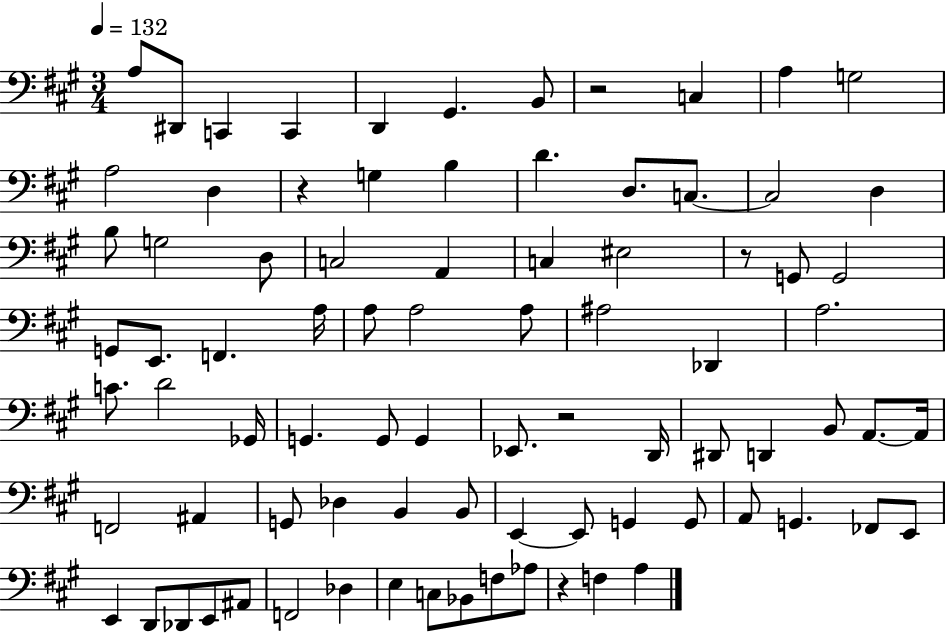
{
  \clef bass
  \numericTimeSignature
  \time 3/4
  \key a \major
  \tempo 4 = 132
  a8 dis,8 c,4 c,4 | d,4 gis,4. b,8 | r2 c4 | a4 g2 | \break a2 d4 | r4 g4 b4 | d'4. d8. c8.~ | c2 d4 | \break b8 g2 d8 | c2 a,4 | c4 eis2 | r8 g,8 g,2 | \break g,8 e,8. f,4. a16 | a8 a2 a8 | ais2 des,4 | a2. | \break c'8. d'2 ges,16 | g,4. g,8 g,4 | ees,8. r2 d,16 | dis,8 d,4 b,8 a,8.~ a,16 | \break f,2 ais,4 | g,8 des4 b,4 b,8 | e,4~ e,8 g,4 g,8 | a,8 g,4. fes,8 e,8 | \break e,4 d,8 des,8 e,8 ais,8 | f,2 des4 | e4 c8 bes,8 f8 aes8 | r4 f4 a4 | \break \bar "|."
}